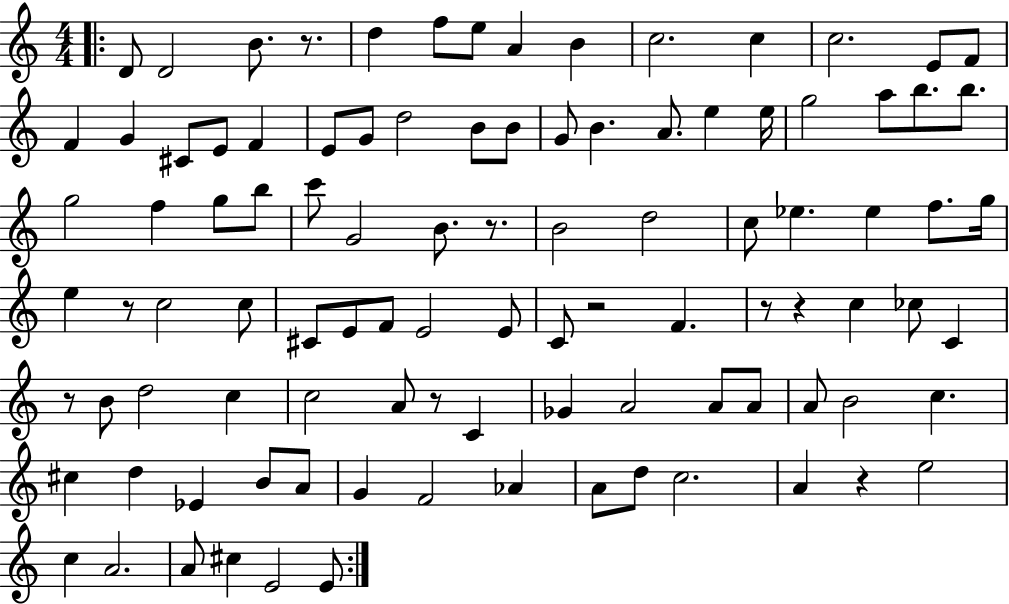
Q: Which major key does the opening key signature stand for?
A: C major